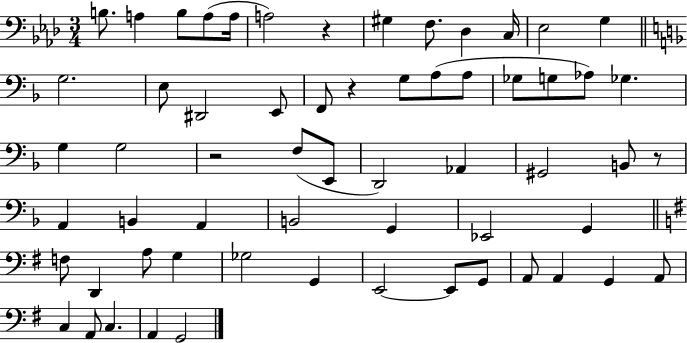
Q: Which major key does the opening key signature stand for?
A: Ab major